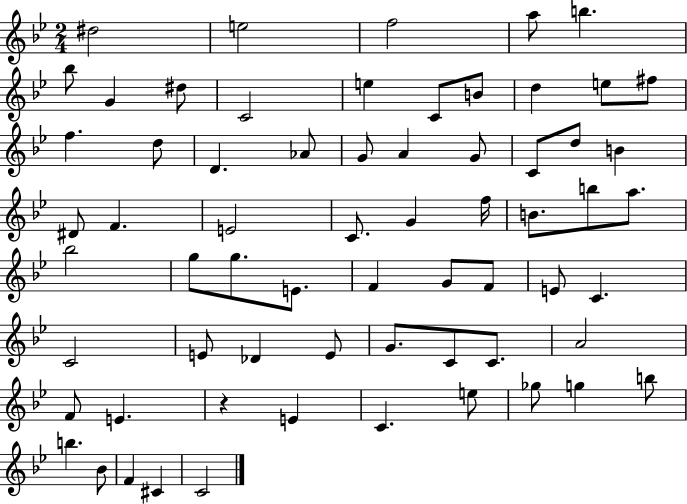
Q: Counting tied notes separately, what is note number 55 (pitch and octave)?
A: C4